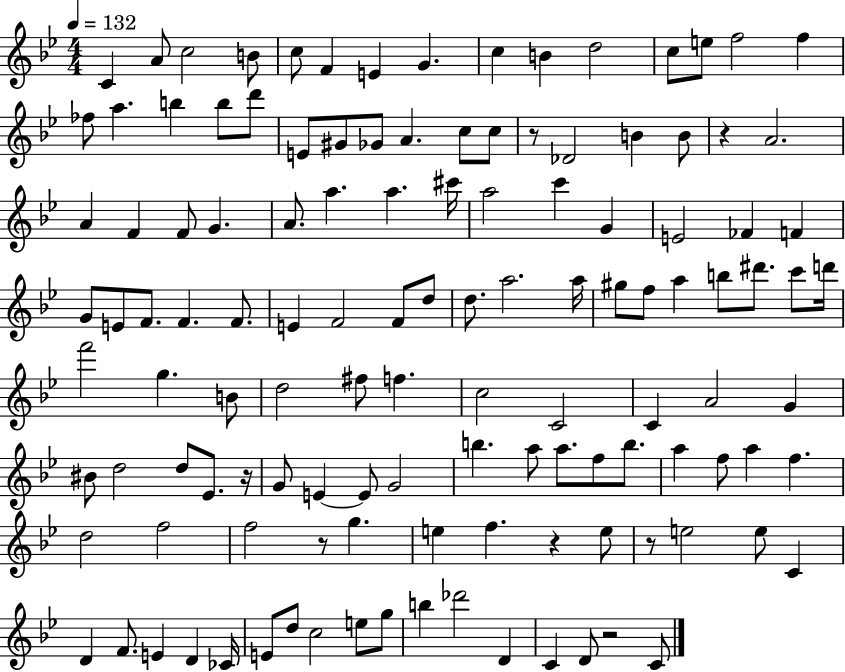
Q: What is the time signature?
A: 4/4